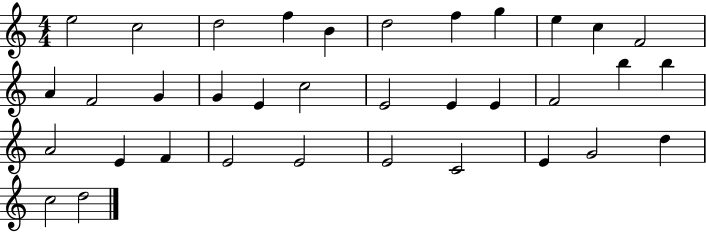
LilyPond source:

{
  \clef treble
  \numericTimeSignature
  \time 4/4
  \key c \major
  e''2 c''2 | d''2 f''4 b'4 | d''2 f''4 g''4 | e''4 c''4 f'2 | \break a'4 f'2 g'4 | g'4 e'4 c''2 | e'2 e'4 e'4 | f'2 b''4 b''4 | \break a'2 e'4 f'4 | e'2 e'2 | e'2 c'2 | e'4 g'2 d''4 | \break c''2 d''2 | \bar "|."
}